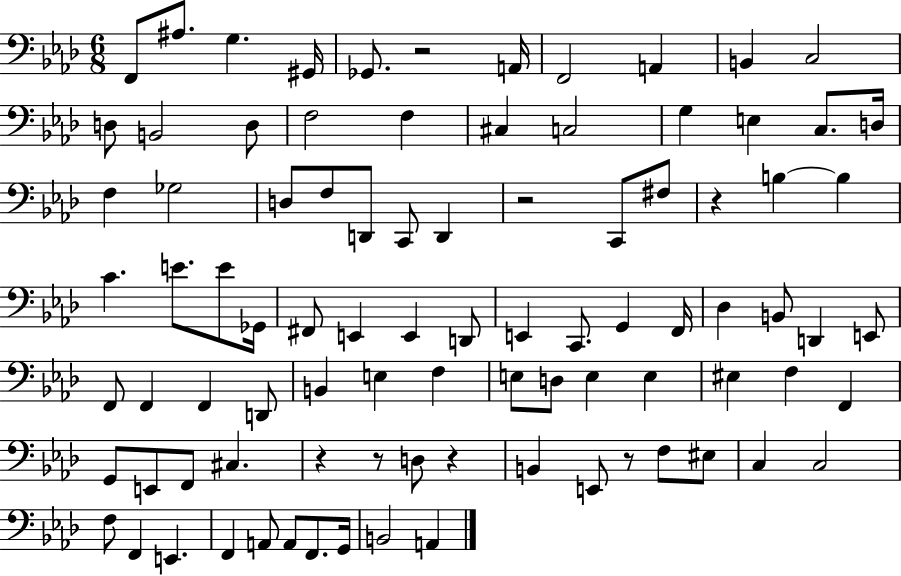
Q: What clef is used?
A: bass